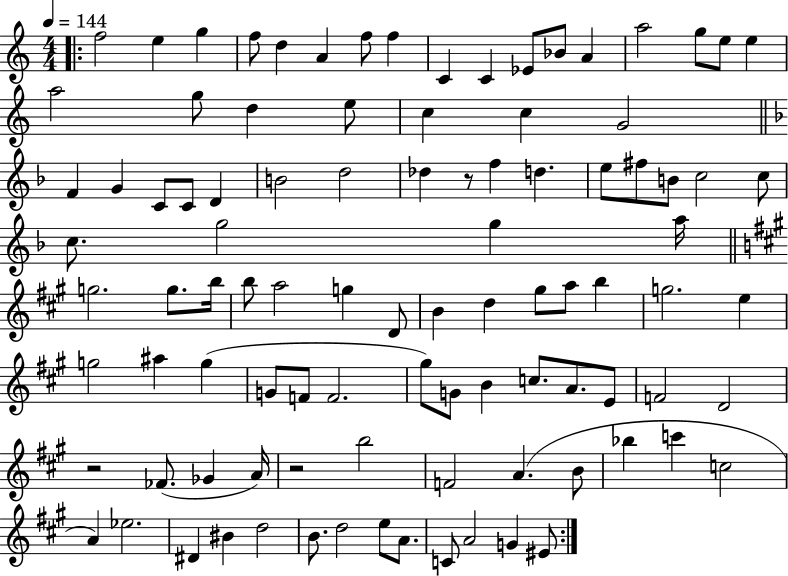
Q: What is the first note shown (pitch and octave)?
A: F5